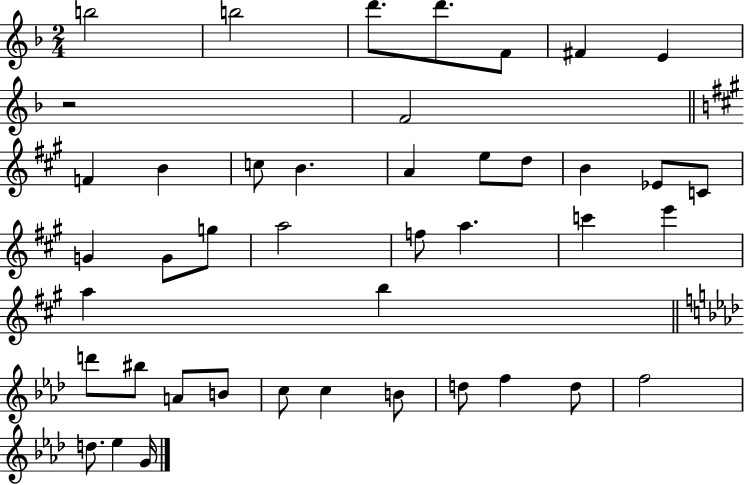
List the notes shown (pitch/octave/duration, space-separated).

B5/h B5/h D6/e. D6/e. F4/e F#4/q E4/q R/h F4/h F4/q B4/q C5/e B4/q. A4/q E5/e D5/e B4/q Eb4/e C4/e G4/q G4/e G5/e A5/h F5/e A5/q. C6/q E6/q A5/q B5/q D6/e B#5/e A4/e B4/e C5/e C5/q B4/e D5/e F5/q D5/e F5/h D5/e. Eb5/q G4/s